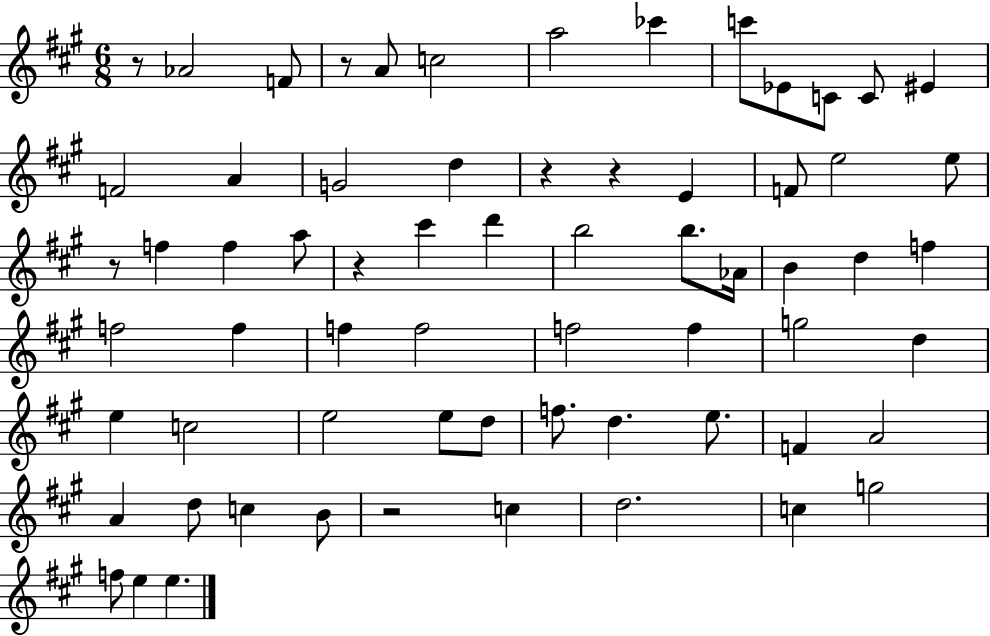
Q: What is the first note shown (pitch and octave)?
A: Ab4